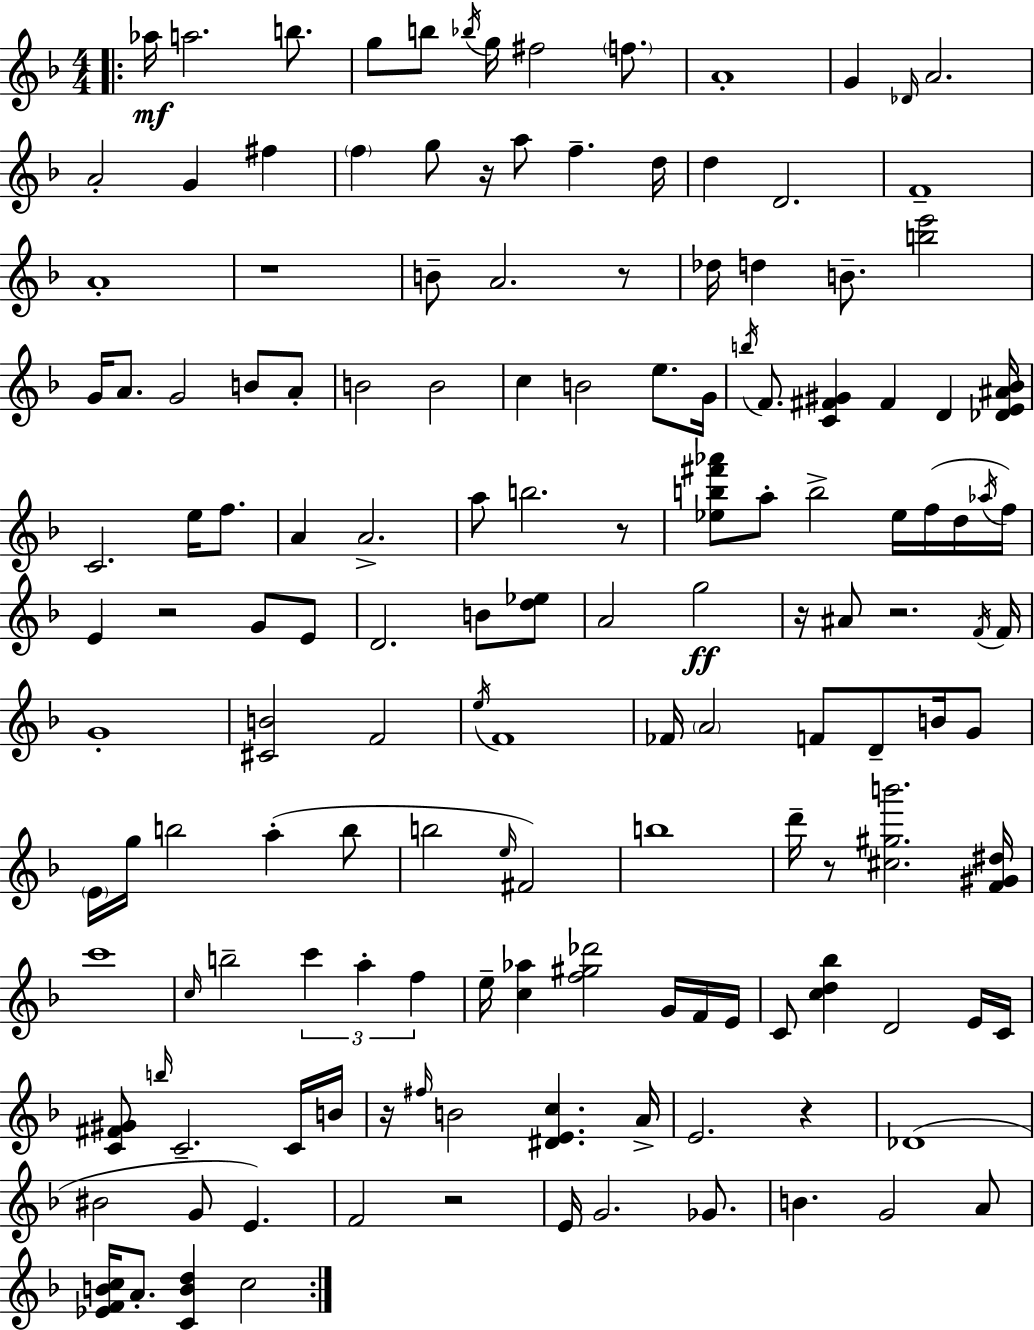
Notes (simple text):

Ab5/s A5/h. B5/e. G5/e B5/e {Bb5/s} G5/s F#5/h F5/e. A4/w G4/q {Db4/s} A4/h. A4/h G4/q F#5/q F5/q G5/e R/s A5/e F5/q. D5/s D5/q D4/h. F4/w A4/w R/w B4/e A4/h. R/e Db5/s D5/q B4/e. [B5,E6]/h G4/s A4/e. G4/h B4/e A4/e B4/h B4/h C5/q B4/h E5/e. G4/s {B5/s} F4/e. [C4,F#4,G#4]/q F#4/q D4/q [Db4,E4,A#4,Bb4]/s C4/h. E5/s F5/e. A4/q A4/h. A5/e B5/h. R/e [Eb5,B5,F#6,Ab6]/e A5/e B5/h Eb5/s F5/s D5/s {Ab5/s} F5/s E4/q R/h G4/e E4/e D4/h. B4/e [D5,Eb5]/e A4/h G5/h R/s A#4/e R/h. {F4/s} F4/s G4/w [C#4,B4]/h F4/h {E5/s} F4/w Fb4/s A4/h F4/e D4/e B4/s G4/e E4/s G5/s B5/h A5/q B5/e B5/h {E5/s} F#4/h B5/w D6/s R/e [C#5,G#5,B6]/h. [F4,G#4,D#5]/s C6/w {C5/s} B5/h 3(C6/q A5/q F5/q) E5/s [C5,Ab5]/q [F5,G#5,Db6]/h G4/s F4/s E4/s C4/e [C5,D5,Bb5]/q D4/h E4/s C4/s [C4,F#4,G#4]/e {B5/s} C4/h. C4/s B4/s R/s {F#5/s} B4/h [D#4,E4,C5]/q. A4/s E4/h. R/q Db4/w B#4/h G4/e E4/q. F4/h R/h E4/s G4/h. Gb4/e. B4/q. G4/h A4/e [Eb4,F4,B4,C5]/s A4/e. [C4,B4,D5]/q C5/h